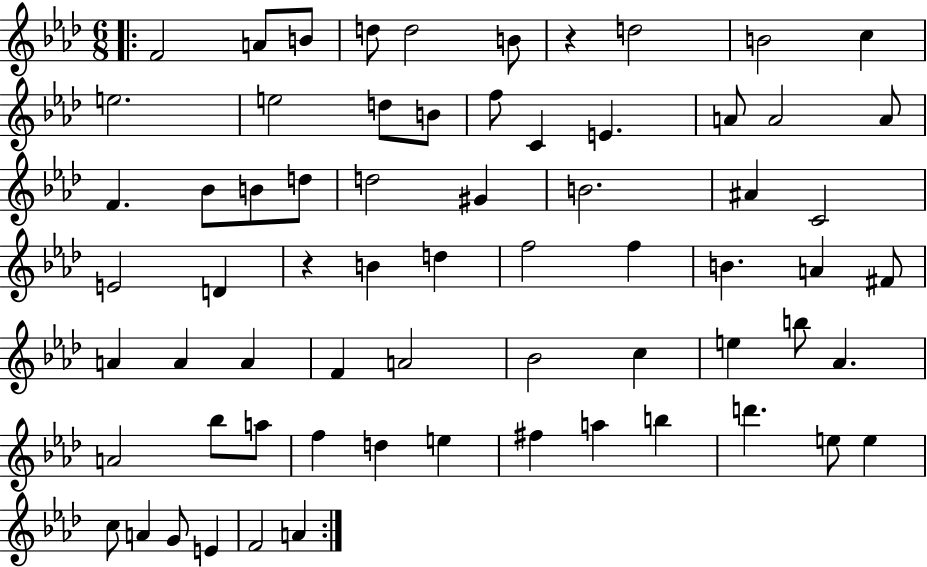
F4/h A4/e B4/e D5/e D5/h B4/e R/q D5/h B4/h C5/q E5/h. E5/h D5/e B4/e F5/e C4/q E4/q. A4/e A4/h A4/e F4/q. Bb4/e B4/e D5/e D5/h G#4/q B4/h. A#4/q C4/h E4/h D4/q R/q B4/q D5/q F5/h F5/q B4/q. A4/q F#4/e A4/q A4/q A4/q F4/q A4/h Bb4/h C5/q E5/q B5/e Ab4/q. A4/h Bb5/e A5/e F5/q D5/q E5/q F#5/q A5/q B5/q D6/q. E5/e E5/q C5/e A4/q G4/e E4/q F4/h A4/q